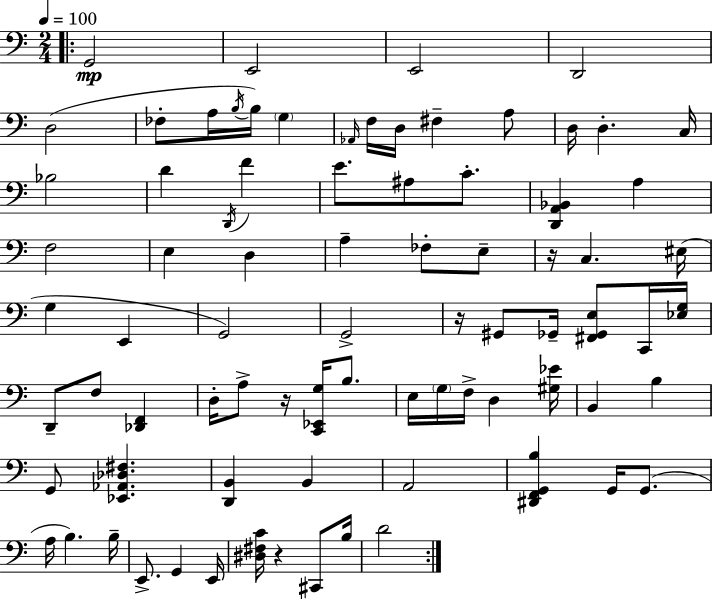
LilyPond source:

{
  \clef bass
  \numericTimeSignature
  \time 2/4
  \key c \major
  \tempo 4 = 100
  \repeat volta 2 { \bar ".|:" g,2\mp | e,2 | e,2 | d,2 | \break d2( | fes8-. a16 \acciaccatura { b16 }) b16 \parenthesize g4 | \grace { aes,16 } f16 d16 fis4-- a8 | d16 d4.-. c16 | \break bes2 | d'4 \acciaccatura { d,16 } f'4 | e'8. ais8 c'8.-. | <d, a, bes,>4 a4 | \break f2 | e4 d4 | a4-- fes8-. e8-- | r16 c4. eis16( | \break g4 e,4 | g,2) | g,2-> | r16 gis,8 ges,16-- <fis, ges, e>8 c,16 <ees g>16 | \break d,8-- f8 <des, f,>4 | d16-. a8-> r16 <c, ees, g>16 b8. | e16 \parenthesize g16 f16-> d4 <gis ees'>16 | b,4 b4 | \break g,8 <ees, aes, des fis>4. | <d, b,>4 b,4 | a,2 | <dis, f, g, b>4 g,16 g,8.( | \break a16 b4.) b16-- | e,8.-> g,4 e,16 | <dis fis c'>16 r4 cis,8 b16 | d'2 | \break }
}